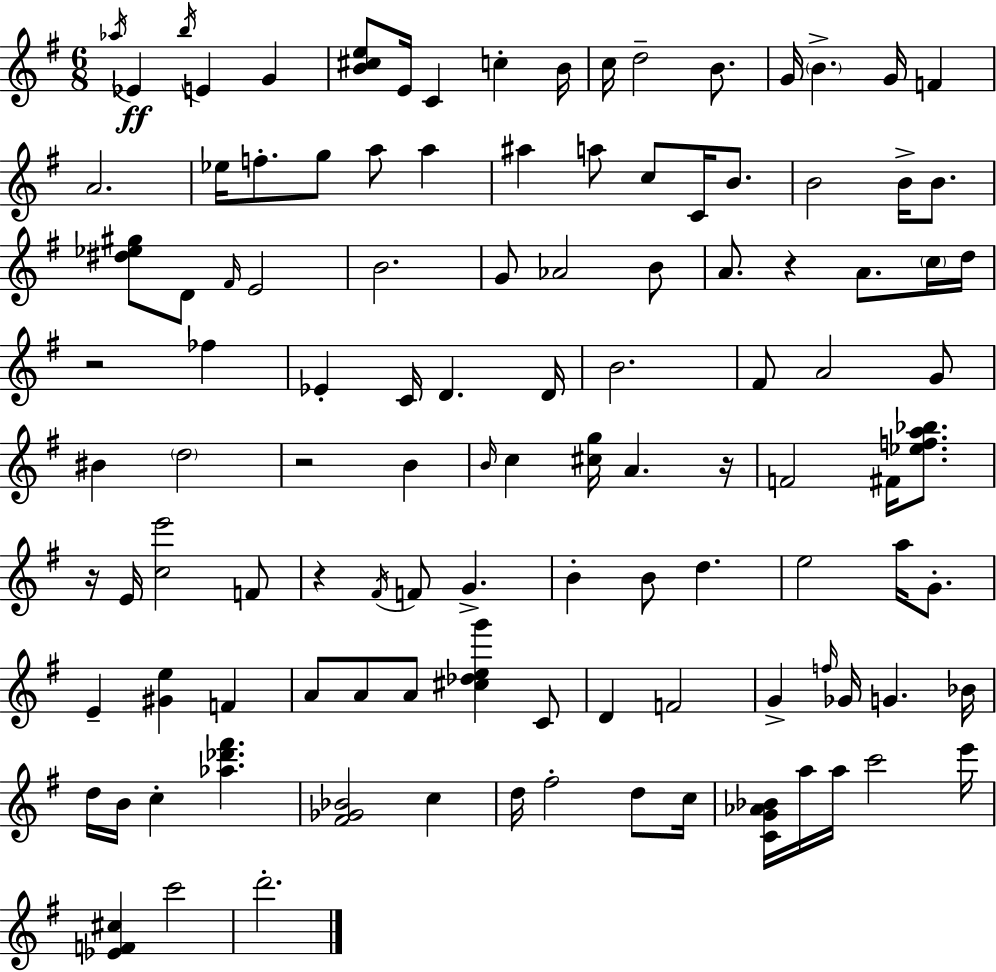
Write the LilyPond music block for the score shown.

{
  \clef treble
  \numericTimeSignature
  \time 6/8
  \key g \major
  \acciaccatura { aes''16 }\ff ees'4 \acciaccatura { b''16 } e'4 g'4 | <b' cis'' e''>8 e'16 c'4 c''4-. b'16 | c''16 d''2-- b'8. | g'16 \parenthesize b'4.-> g'16 f'4 | \break a'2. | ees''16 f''8.-. g''8 a''8 a''4 | ais''4 a''8 c''8 c'16 b'8. | b'2 b'16-> b'8. | \break <dis'' ees'' gis''>8 d'8 \grace { fis'16 } e'2 | b'2. | g'8 aes'2 b'8 | a'8. r4 a'8. \parenthesize c''16 d''16 | \break r2 fes''4 | ees'4-. c'16 d'4. d'16 | b'2. | fis'8 a'2 g'8 | \break bis'4 \parenthesize d''2 | r2 b'4 | \grace { b'16 } c''4 <cis'' g''>16 a'4. r16 | f'2 fis'16 <ees'' f'' a'' bes''>8. | \break r16 e'16 <c'' e'''>2 f'8 | r4 \acciaccatura { fis'16 } f'8 g'4.-> | b'4-. b'8 d''4. | e''2 a''16 g'8.-. | \break e'4-- <gis' e''>4 f'4 | a'8 a'8 a'8 <cis'' des'' e'' g'''>4 c'8 | d'4 f'2 | g'4-> \grace { f''16 } ges'16 g'4. bes'16 | \break d''16 b'16 c''4-. <aes'' des''' fis'''>4. | <fis' ges' bes'>2 c''4 | d''16 fis''2-. d''8 c''16 | <c' g' aes' bes'>16 a''16 a''16 c'''2 e'''16 | \break <ees' f' cis''>4 c'''2 | d'''2.-. | \bar "|."
}